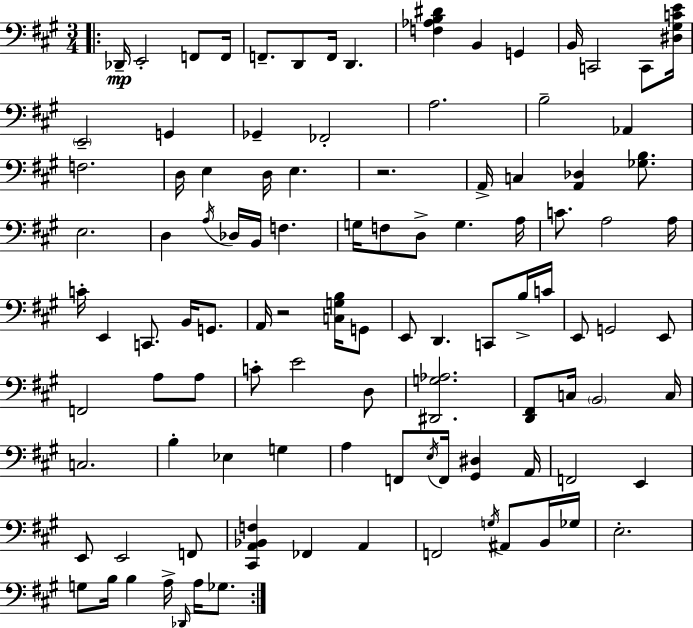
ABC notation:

X:1
T:
M:3/4
L:1/8
K:A clef=bass
|: !mp!!tenuto!_D,,/2 .E,,4 =F,, =F,,/2 | !tenuto!=F,,3/2 D,, =F,,/2 D,,3 | [=F,_A,B,^D]2 B,,2 =G,,2 | B,,/2 =C,,4 =C,, [^D,G,=CE]/2 |
!tenuto!E,,4 =G,,2 | !tenuto!_G,,2 ._F,,4 | A,6 | !tenuto!B,4 _A,,2 |
=F,6 | D,/2 E,2 D,/2 E,3 | z6 | !accent!A,,/2 =C,2 [A,,_D,]2 [_G,B,]3/2 |
E,6 | D,2 {/A,/2} _D,/2 B,,/2 =F,3 | =G,/2 =F, !accent!D, =G,3 A,/2 | =C3/2 A,4 A,/2 |
.=C/2 E,,2 =C,,3/2 B,,/2 =G,,3/2 | A,,/2 z4 [=C,=G,B,]/2 =G,, | E,, D,,3 =C,, !accent!B,/2 =C/2 | E,, =G,,4 E,, |
=F,,4 A, A, | .=C E4 D, | [^D,,=G,_A,]6 | [D,,F,,] =C,/2 B,,4 =C,/2 |
=C,6 | .B,2 _E,2 =G,2 | A,2 =F,, {/E,/2} =F,,/2 [G,,^D,]2 A,,/2 | =F,,4 E,,2 |
E,, E,,4 =F,, | [C,,A,,_B,,=F,]2 _F,,2 A,,2 | =F,,4 {/=G,/2} ^A,, B,,/2 _G,/2 | .E,6 |
=G, B,/2 B,2 !accent!A,/2 {_D,,/2} A,/2 _G,3/2 :|